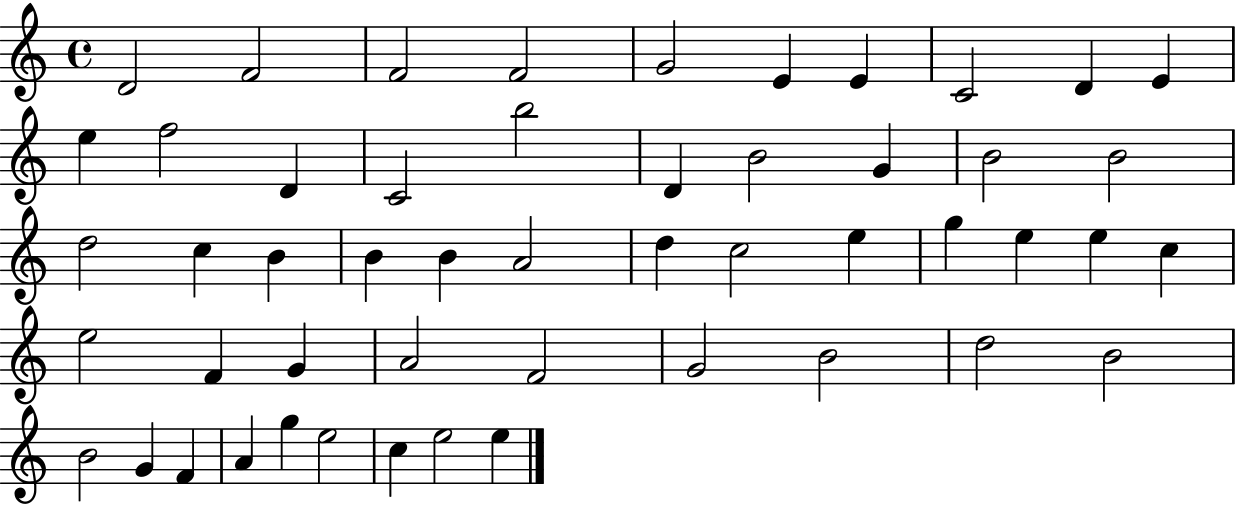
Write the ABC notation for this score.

X:1
T:
M:C
L:1/8
K:C
D4 F4 | F4 F4 | G4 E2 E2 | C4 D2 E2 |
e2 f4 D2 | C4 b4 | D2 B4 G2 | B4 B4 |
d4 c2 B2 | B2 B2 A4 | d2 c4 e2 | g2 e2 e2 c2 |
e4 F2 G2 | A4 F4 | G4 B4 | d4 B4 |
B4 G2 F2 | A2 g2 e4 | c2 e4 e2 |]